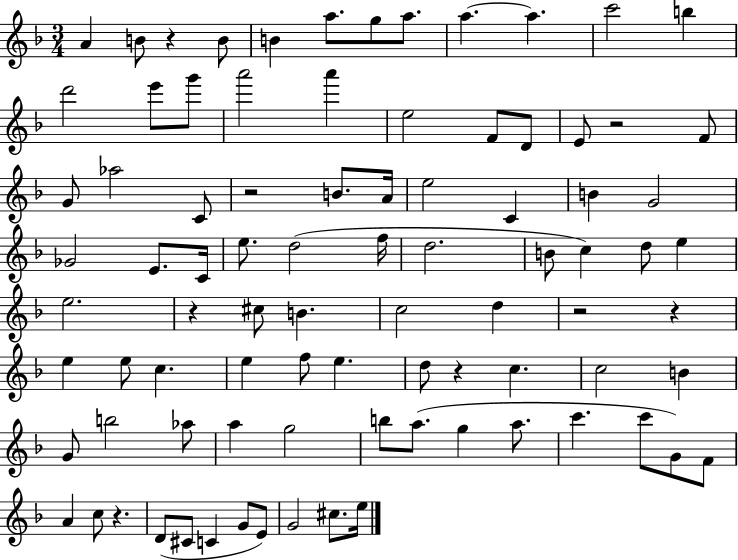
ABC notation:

X:1
T:
M:3/4
L:1/8
K:F
A2 =B z2 =B | =B2 a3/2 g a3/2 | a3- a3 | c'4 =b2 |
d'4 e' g' | a'4 a'2 | e4 F D | E z4 F |
G _a4 C | z4 =B3/2 A/2 | e4 C2 | =B2 G4 |
_G4 E3/2 C/2 | e3/2 (d4 f/2 | d6 | =B c2) d e2 |
e6 | z2 ^c =B3 | c4 d2 | z4 z2 |
e2 e c3 | e2 f e3 | d z2 c3 | c4 =B2 |
G =b4 _a | a2 g4 | =b (a3/2 g2 a3/2 | c'3 c' G) F |
A2 c z3 | (D ^C =C2 G E) | G4 ^c3/2 e/2 |]